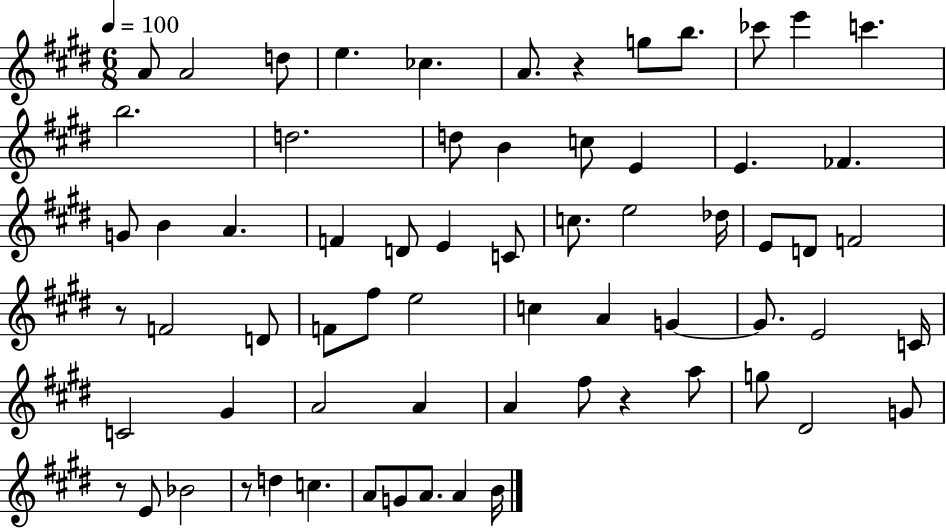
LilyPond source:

{
  \clef treble
  \numericTimeSignature
  \time 6/8
  \key e \major
  \tempo 4 = 100
  a'8 a'2 d''8 | e''4. ces''4. | a'8. r4 g''8 b''8. | ces'''8 e'''4 c'''4. | \break b''2. | d''2. | d''8 b'4 c''8 e'4 | e'4. fes'4. | \break g'8 b'4 a'4. | f'4 d'8 e'4 c'8 | c''8. e''2 des''16 | e'8 d'8 f'2 | \break r8 f'2 d'8 | f'8 fis''8 e''2 | c''4 a'4 g'4~ | g'8. e'2 c'16 | \break c'2 gis'4 | a'2 a'4 | a'4 fis''8 r4 a''8 | g''8 dis'2 g'8 | \break r8 e'8 bes'2 | r8 d''4 c''4. | a'8 g'8 a'8. a'4 b'16 | \bar "|."
}